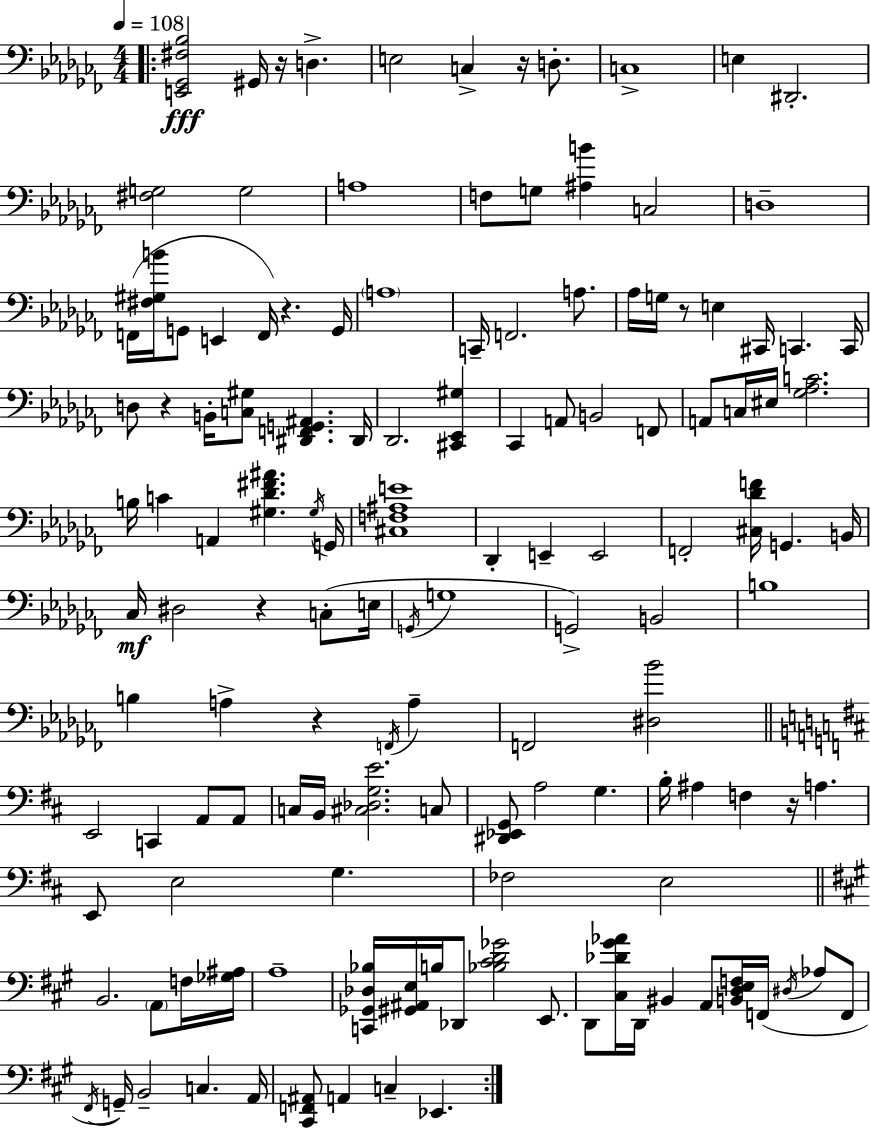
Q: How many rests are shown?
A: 8